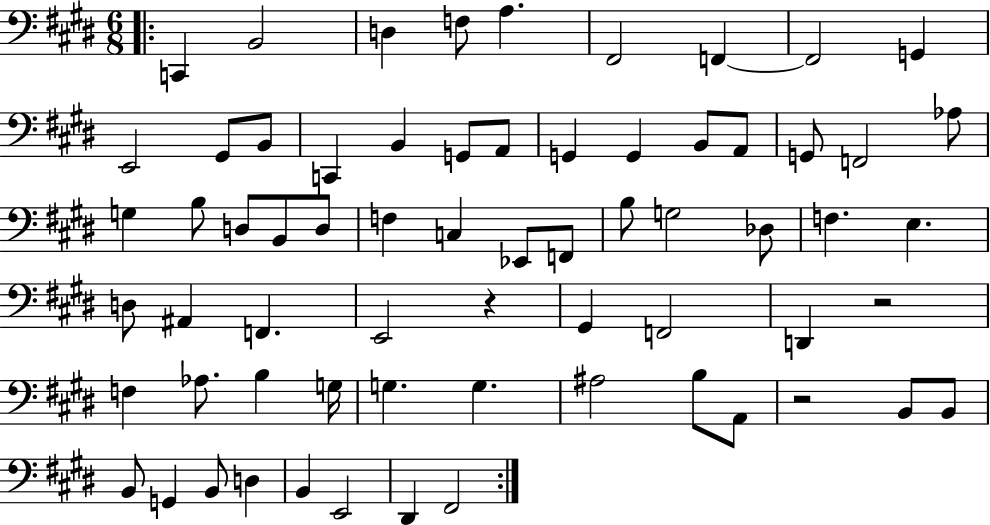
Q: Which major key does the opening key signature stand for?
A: E major